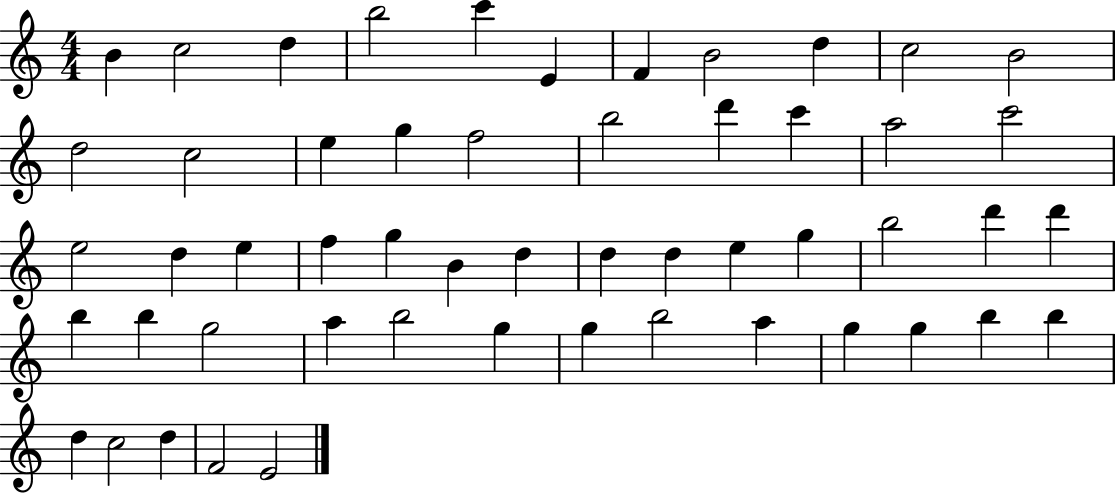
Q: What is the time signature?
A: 4/4